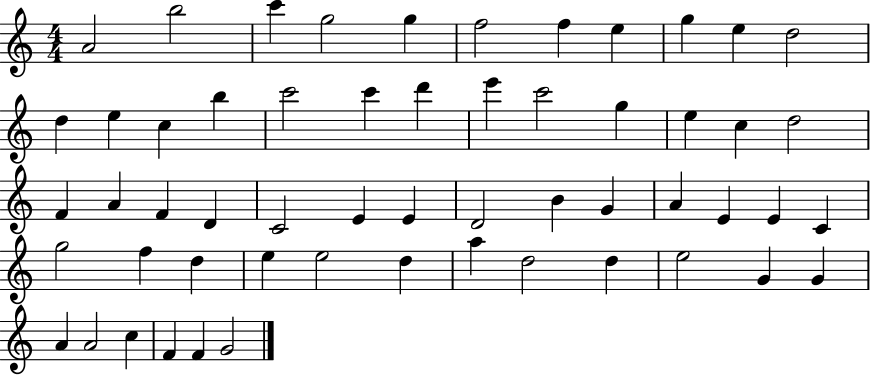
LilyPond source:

{
  \clef treble
  \numericTimeSignature
  \time 4/4
  \key c \major
  a'2 b''2 | c'''4 g''2 g''4 | f''2 f''4 e''4 | g''4 e''4 d''2 | \break d''4 e''4 c''4 b''4 | c'''2 c'''4 d'''4 | e'''4 c'''2 g''4 | e''4 c''4 d''2 | \break f'4 a'4 f'4 d'4 | c'2 e'4 e'4 | d'2 b'4 g'4 | a'4 e'4 e'4 c'4 | \break g''2 f''4 d''4 | e''4 e''2 d''4 | a''4 d''2 d''4 | e''2 g'4 g'4 | \break a'4 a'2 c''4 | f'4 f'4 g'2 | \bar "|."
}